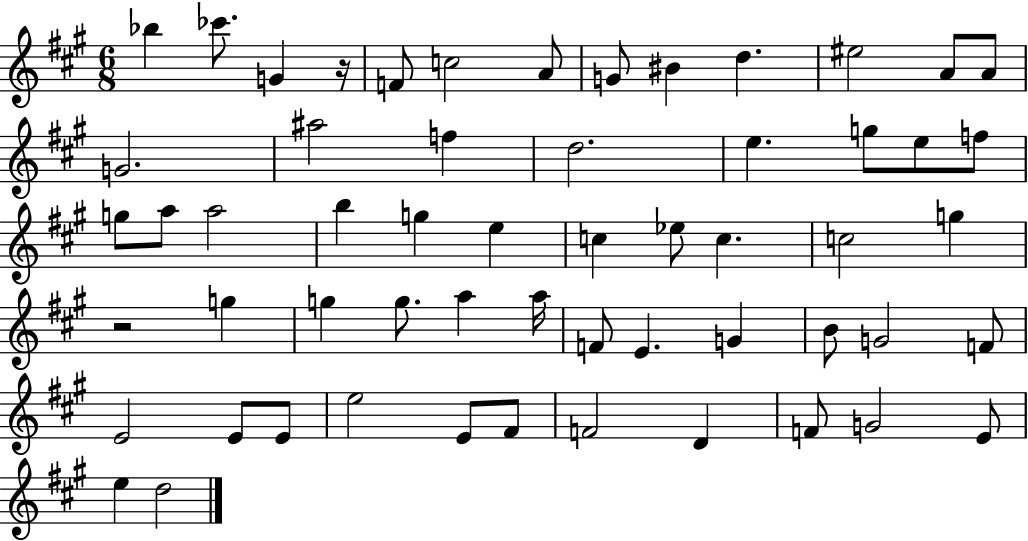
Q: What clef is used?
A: treble